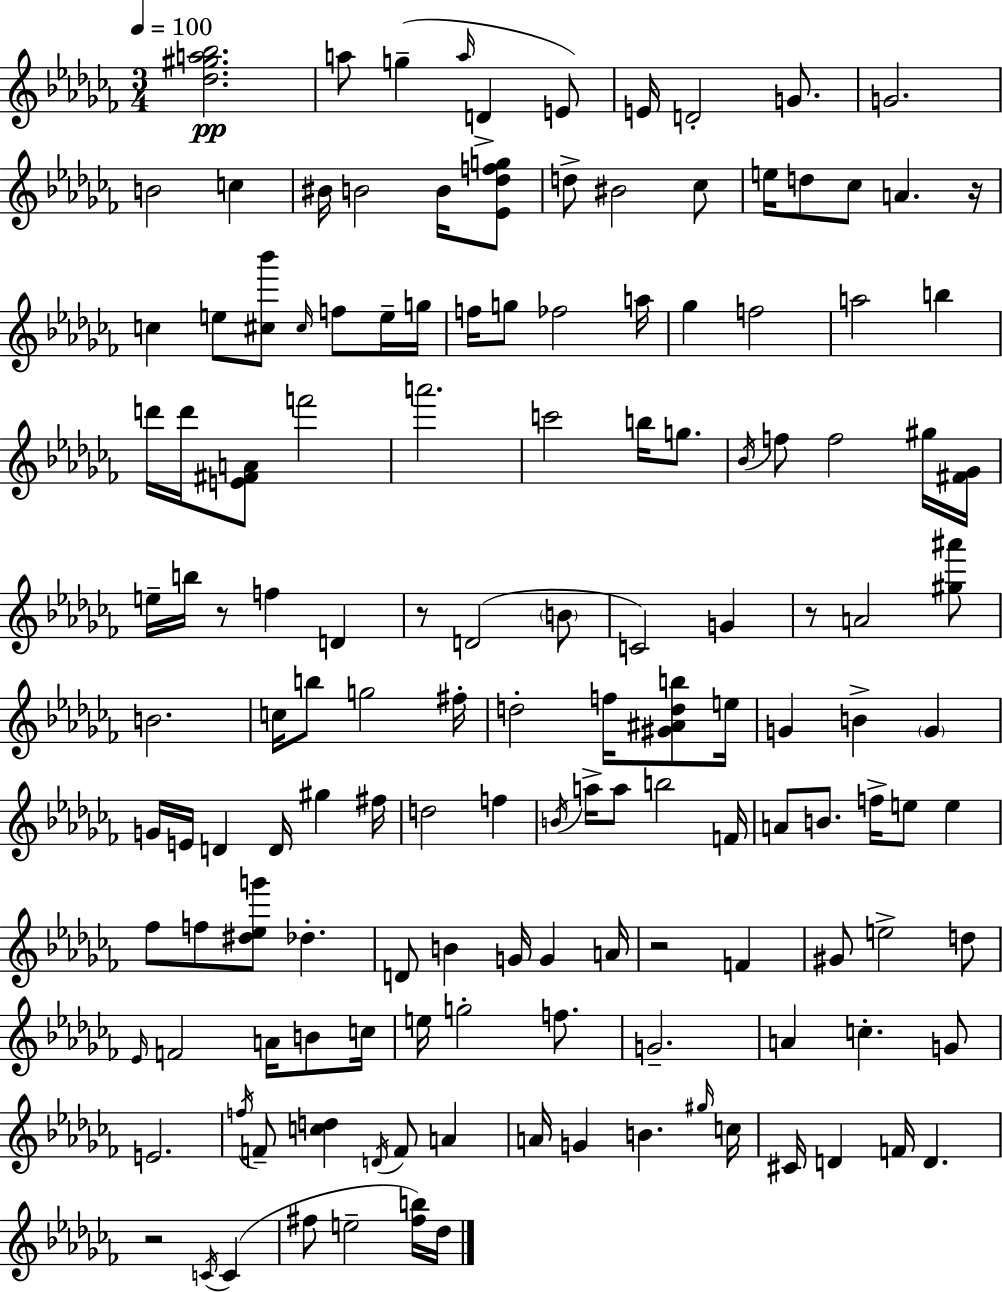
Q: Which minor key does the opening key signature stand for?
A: Ab minor